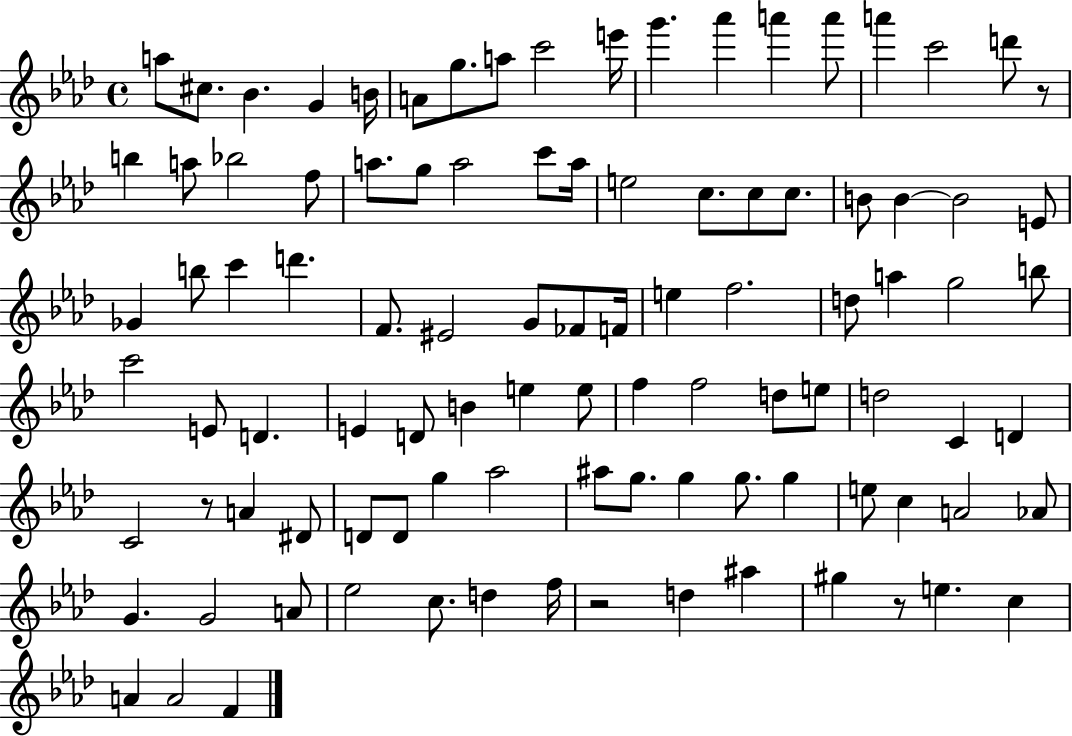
{
  \clef treble
  \time 4/4
  \defaultTimeSignature
  \key aes \major
  a''8 cis''8. bes'4. g'4 b'16 | a'8 g''8. a''8 c'''2 e'''16 | g'''4. aes'''4 a'''4 a'''8 | a'''4 c'''2 d'''8 r8 | \break b''4 a''8 bes''2 f''8 | a''8. g''8 a''2 c'''8 a''16 | e''2 c''8. c''8 c''8. | b'8 b'4~ b'2 e'8 | \break ges'4 b''8 c'''4 d'''4. | f'8. eis'2 g'8 fes'8 f'16 | e''4 f''2. | d''8 a''4 g''2 b''8 | \break c'''2 e'8 d'4. | e'4 d'8 b'4 e''4 e''8 | f''4 f''2 d''8 e''8 | d''2 c'4 d'4 | \break c'2 r8 a'4 dis'8 | d'8 d'8 g''4 aes''2 | ais''8 g''8. g''4 g''8. g''4 | e''8 c''4 a'2 aes'8 | \break g'4. g'2 a'8 | ees''2 c''8. d''4 f''16 | r2 d''4 ais''4 | gis''4 r8 e''4. c''4 | \break a'4 a'2 f'4 | \bar "|."
}